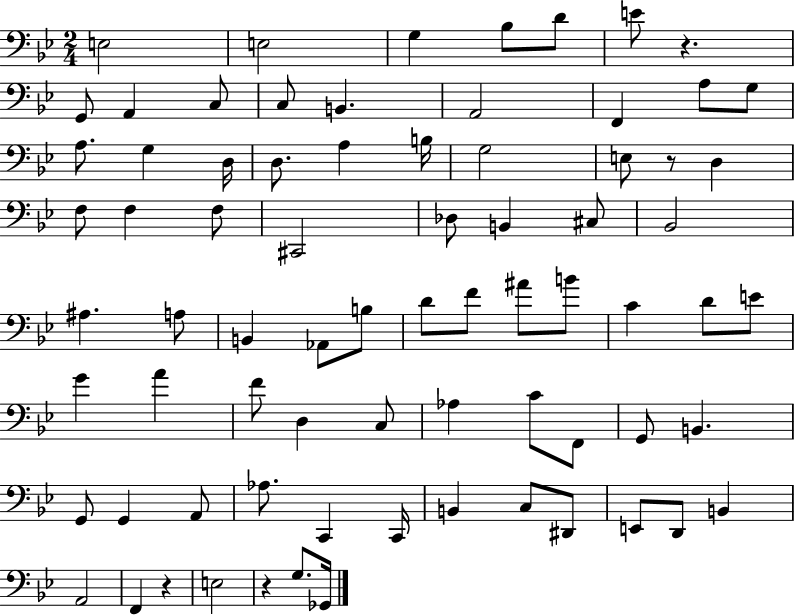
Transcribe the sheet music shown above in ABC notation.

X:1
T:
M:2/4
L:1/8
K:Bb clef=bass
=E,4 | =E,4 | G,2 B, D | =E z3 |
G,, A,,2 C, | C, =B,,3 | A,,4 | F,,2 A, G, |
A,3/2 G,2 D,/2 | D,3/2 A,2 =B,/2 | G,4 | =E, z D,2 |
F, F,2 F, | ^C,,4 | _D, =B,,2 ^C, | B,,4 |
^A,3 =A, | =B,,2 _A,, =B, | D F ^A =B | C2 D =E |
G2 A2 | F D,2 C, | _A,2 C F,, | G,, =B,,3 |
G,, G,,2 A,, | _A,3/2 C,,2 C,,/2 | =B,,2 C, ^D,, | =E,, D,, =B,,2 |
A,,4 | F,,2 z2 | =E,4 | z2 G,3/2 _G,,/2 |]